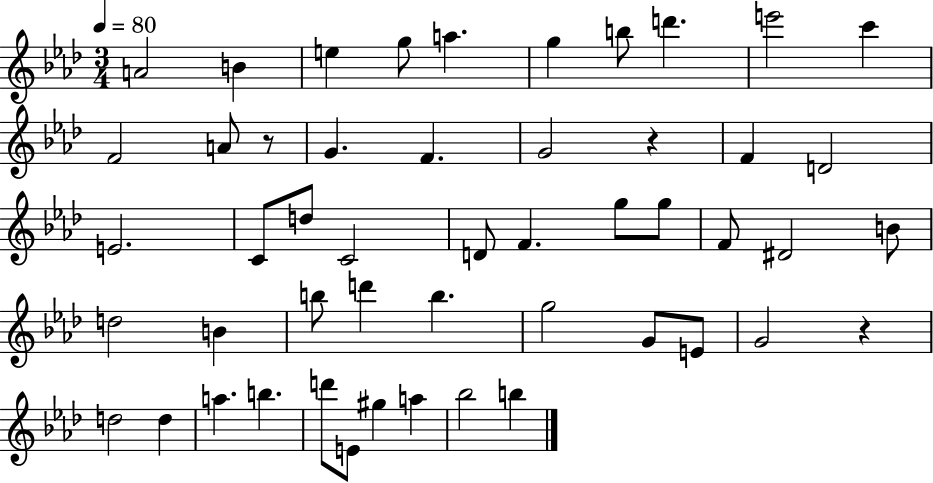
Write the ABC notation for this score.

X:1
T:
M:3/4
L:1/8
Q:1/4=80
K:Ab
=A4 =B2 | =e2 g =a3 | g2 =b =d'3 | =e'4 c'2 |
F4 =A z | G3 F3 | G4 z2 | F2 =D4 |
=E6 | C =d C4 | =D F3 g g | F ^D4 =B |
=d4 =B2 | =b =d'2 =b3 | g4 G =E | G4 z2 |
=d4 =d2 | =a3 =b3 | =d' =E ^g2 =a2 | b4 =b2 |]